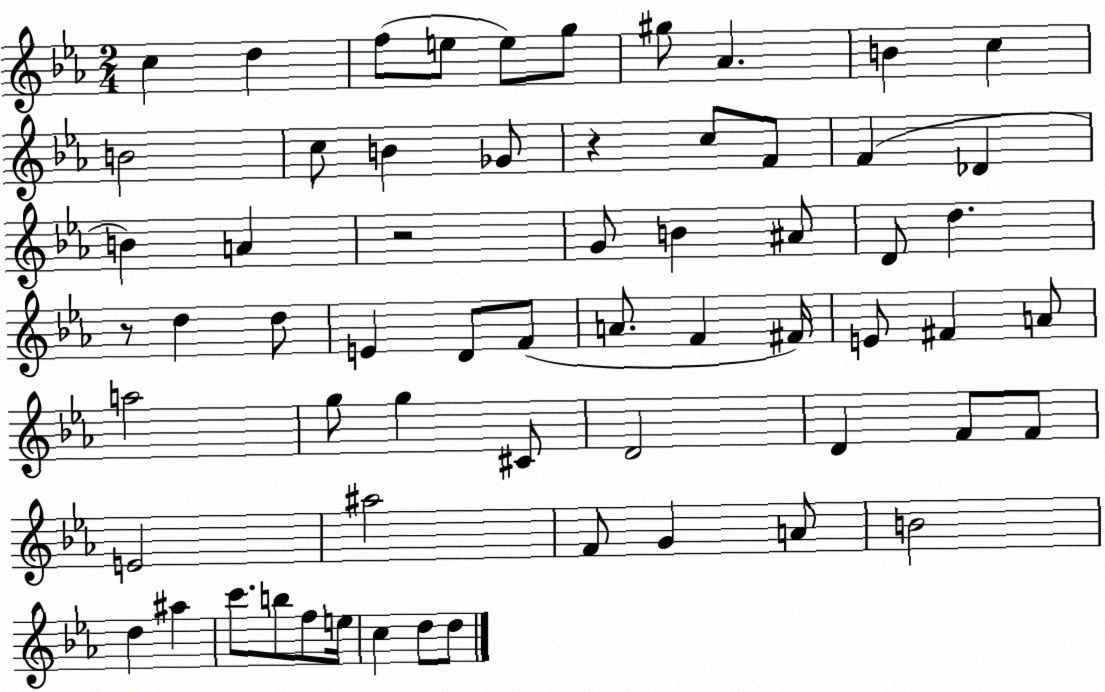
X:1
T:
M:2/4
L:1/8
K:Eb
c2 d2 | (f =e =e) g | ^g A3 | =B2 c2 |
=B4 | c =B2 _G | z2 c F | (F2 _D2 |
=B2) =A2 | z4 | G =B2 ^A | D d3 |
z d2 d | =E2 D (F | =A3/2 F2 ^F/2) | =E ^F2 =A |
=a4 | g g2 ^C | D4 | D2 F F |
=E4 | ^a4 | F G2 =A | =B4 |
d2 ^a2 | c'3/2 =b f =e/2 | c2 d d |]